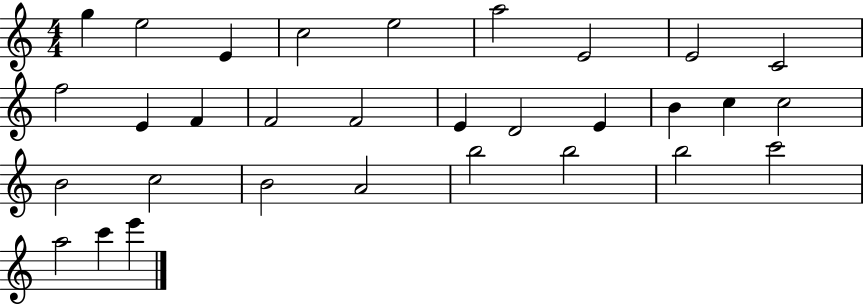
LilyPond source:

{
  \clef treble
  \numericTimeSignature
  \time 4/4
  \key c \major
  g''4 e''2 e'4 | c''2 e''2 | a''2 e'2 | e'2 c'2 | \break f''2 e'4 f'4 | f'2 f'2 | e'4 d'2 e'4 | b'4 c''4 c''2 | \break b'2 c''2 | b'2 a'2 | b''2 b''2 | b''2 c'''2 | \break a''2 c'''4 e'''4 | \bar "|."
}